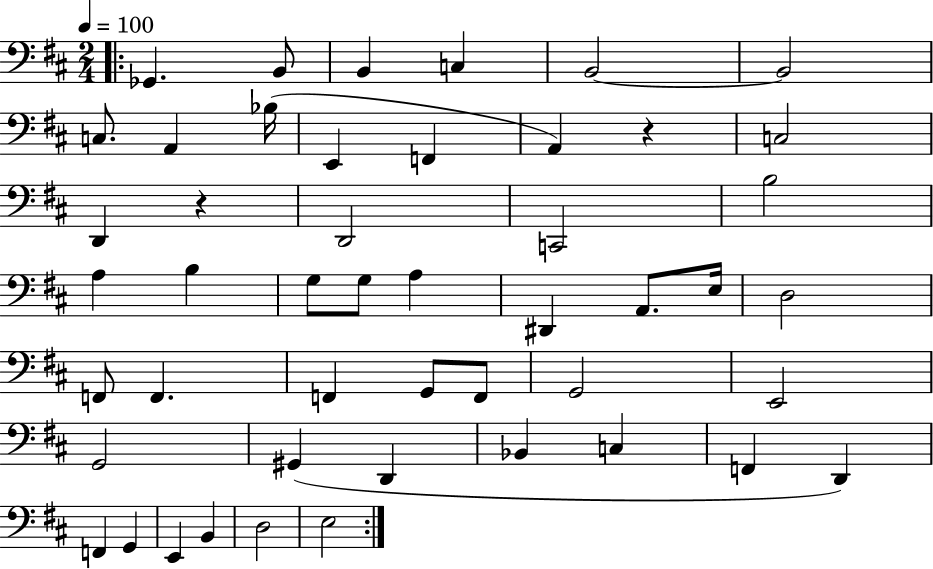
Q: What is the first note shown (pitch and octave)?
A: Gb2